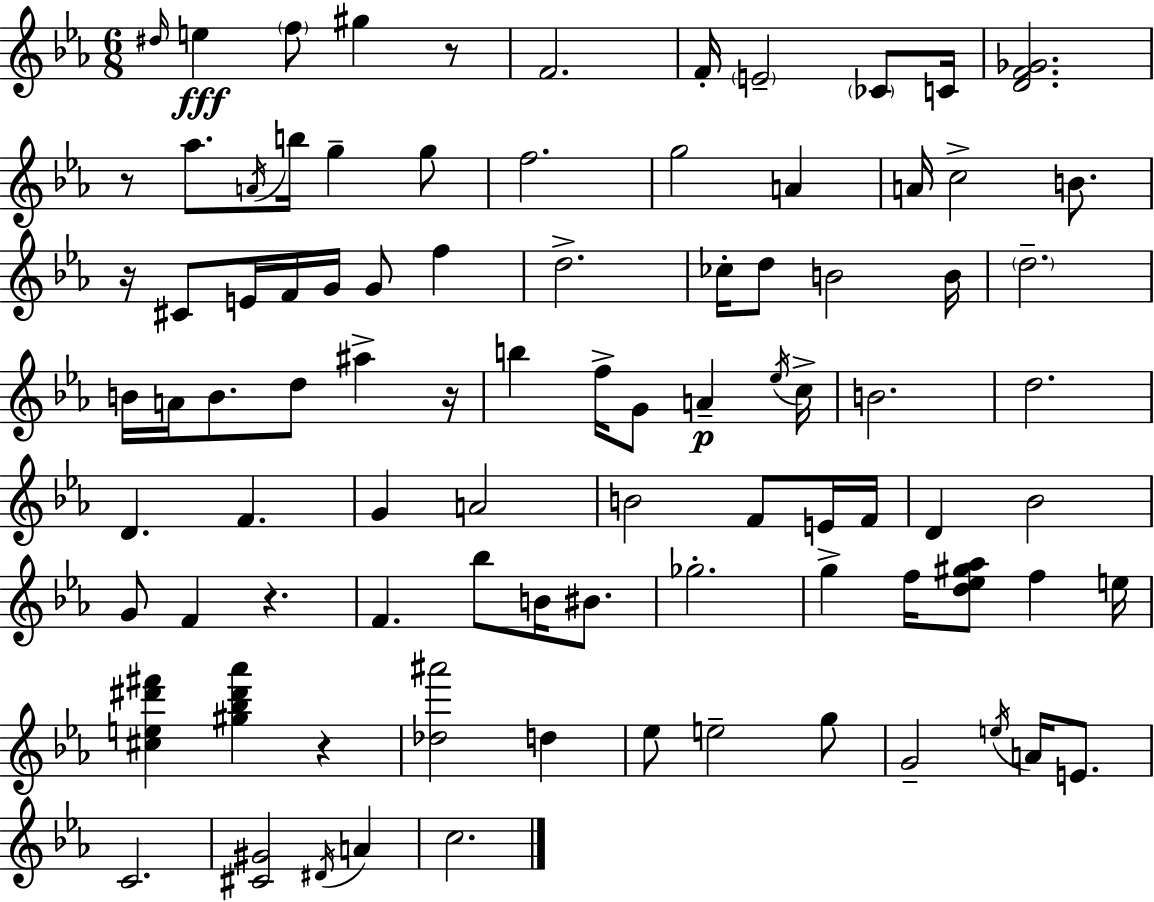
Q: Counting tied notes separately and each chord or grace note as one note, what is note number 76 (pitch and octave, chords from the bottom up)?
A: G4